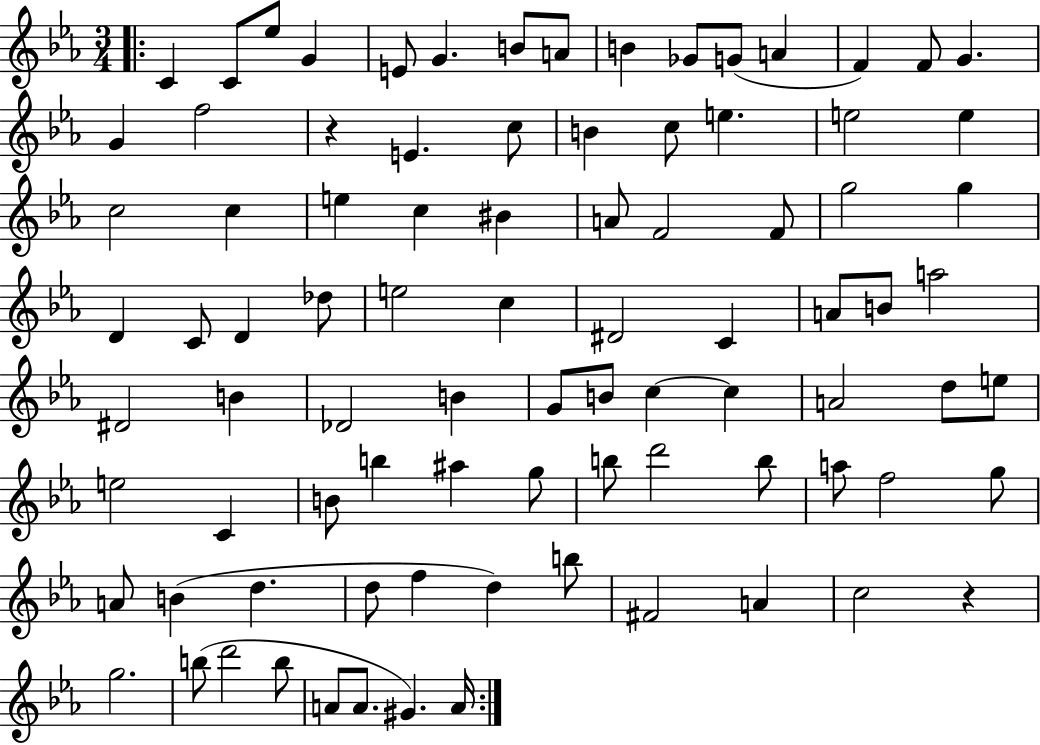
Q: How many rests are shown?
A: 2